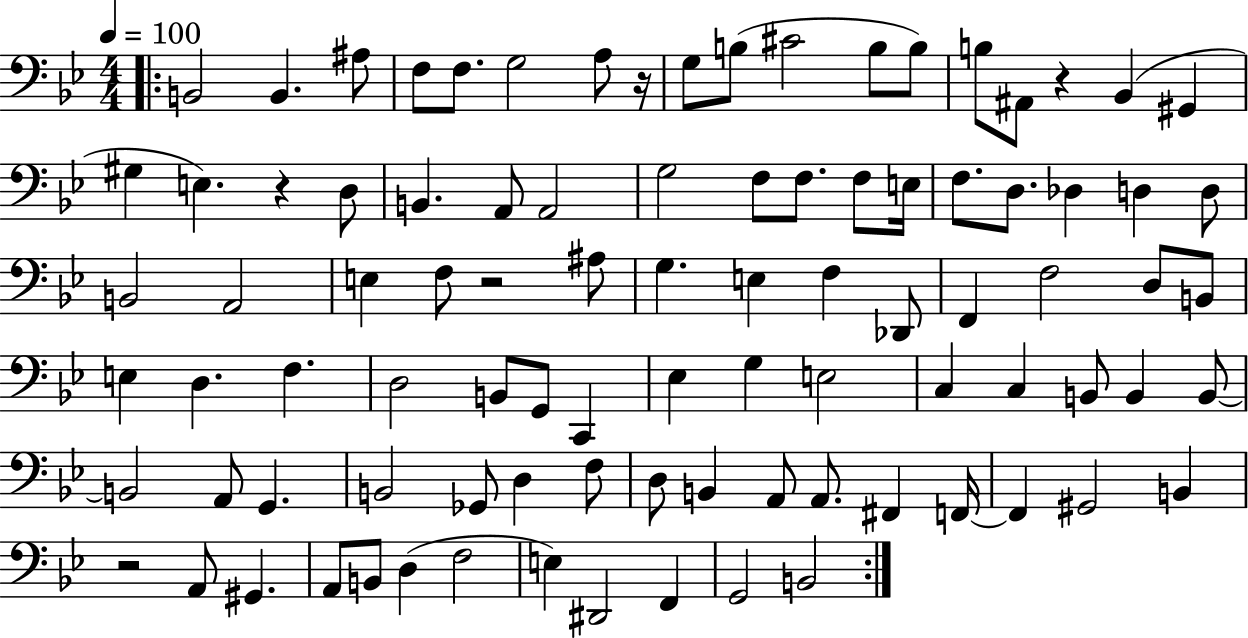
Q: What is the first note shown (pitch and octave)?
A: B2